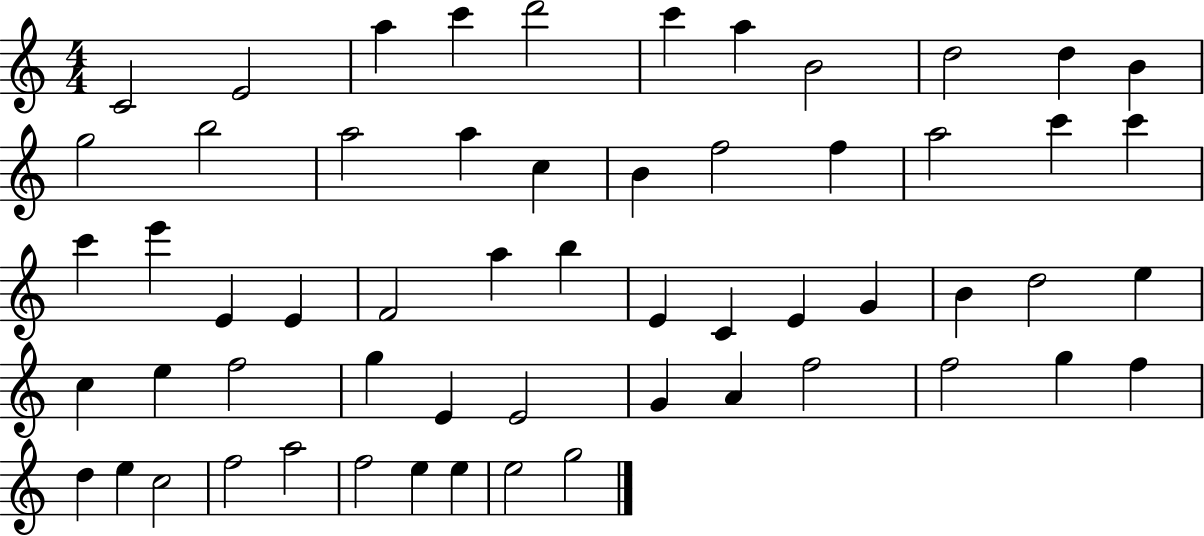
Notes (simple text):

C4/h E4/h A5/q C6/q D6/h C6/q A5/q B4/h D5/h D5/q B4/q G5/h B5/h A5/h A5/q C5/q B4/q F5/h F5/q A5/h C6/q C6/q C6/q E6/q E4/q E4/q F4/h A5/q B5/q E4/q C4/q E4/q G4/q B4/q D5/h E5/q C5/q E5/q F5/h G5/q E4/q E4/h G4/q A4/q F5/h F5/h G5/q F5/q D5/q E5/q C5/h F5/h A5/h F5/h E5/q E5/q E5/h G5/h